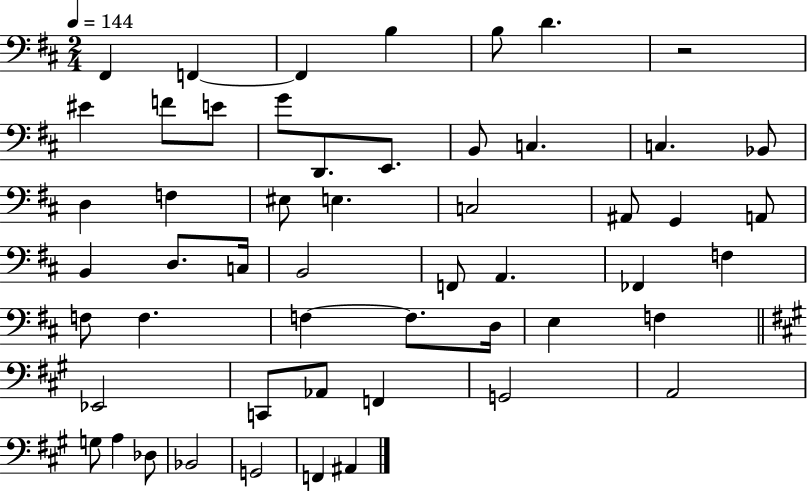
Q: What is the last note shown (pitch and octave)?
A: A#2